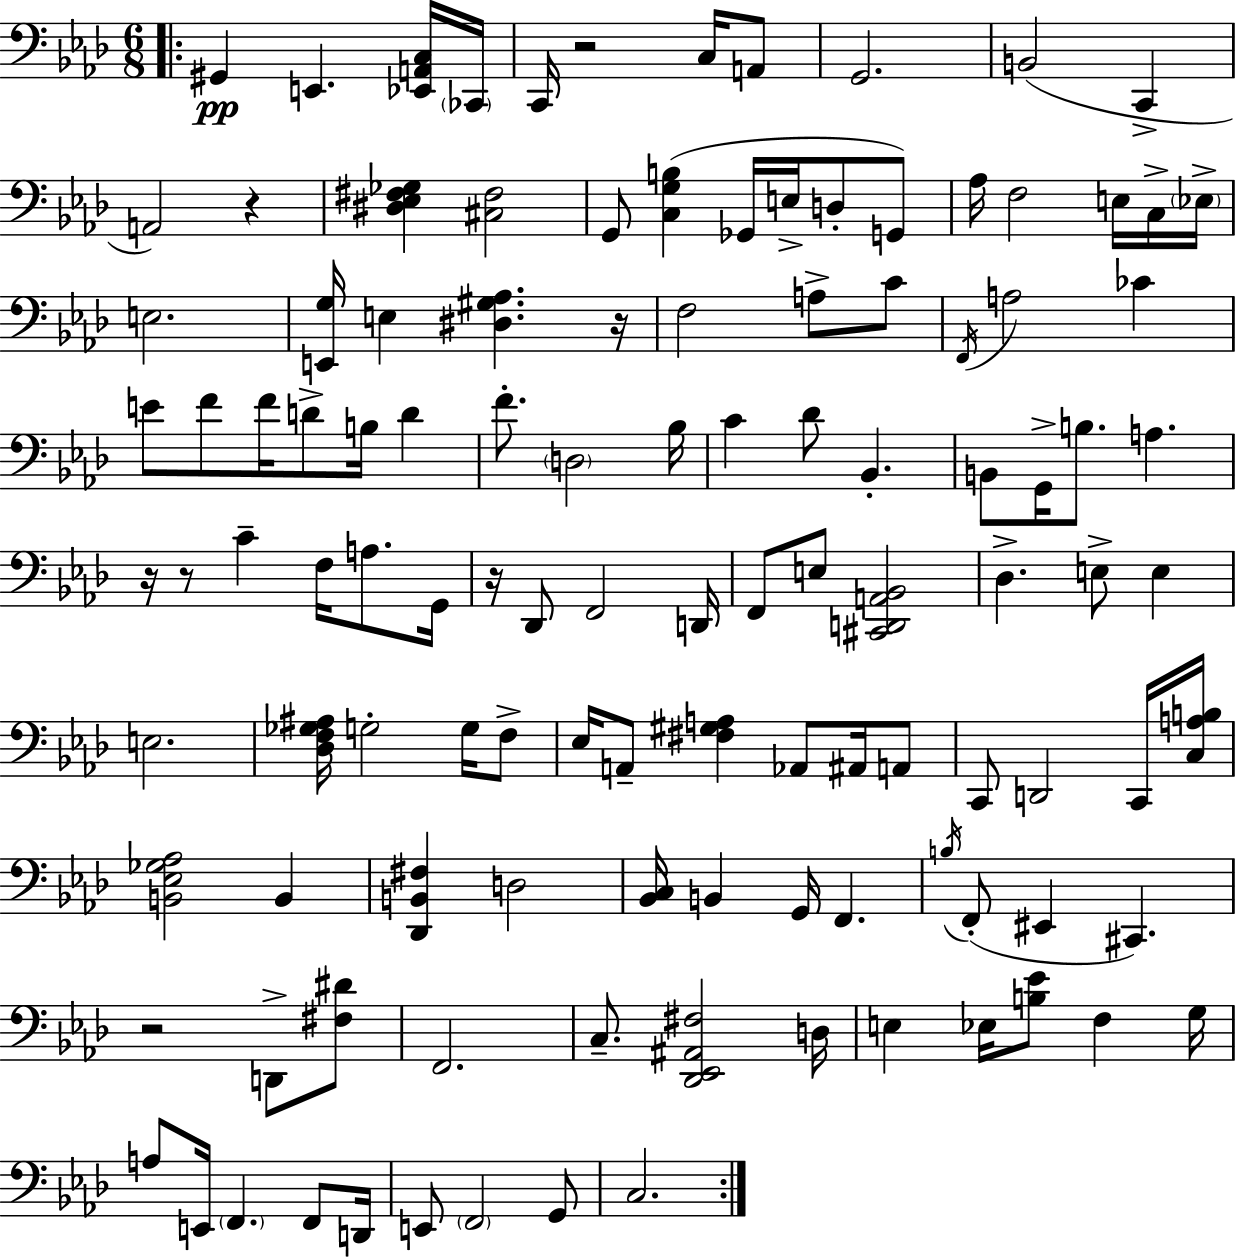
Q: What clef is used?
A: bass